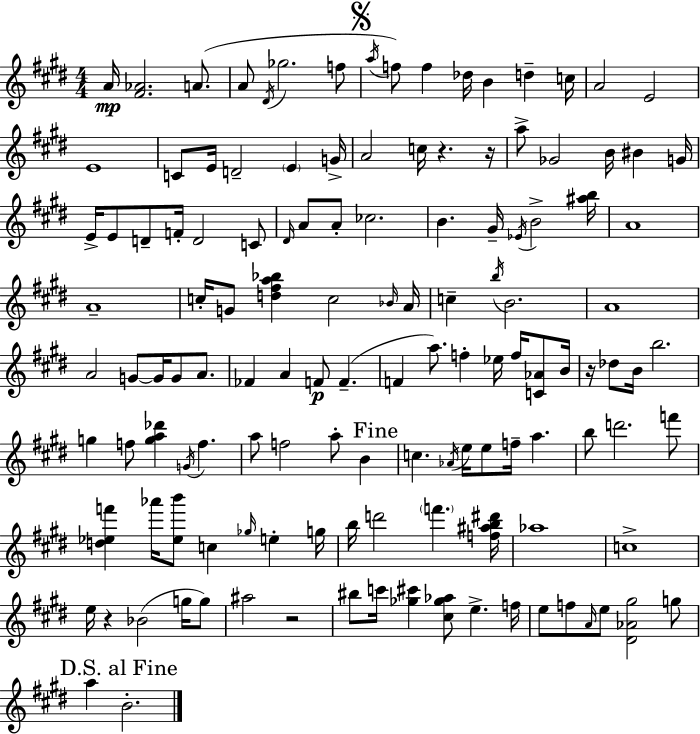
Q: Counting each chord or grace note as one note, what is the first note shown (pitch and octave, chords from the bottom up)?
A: A4